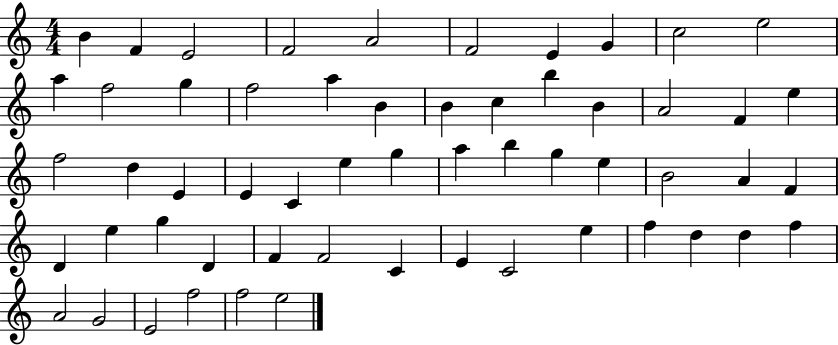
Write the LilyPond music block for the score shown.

{
  \clef treble
  \numericTimeSignature
  \time 4/4
  \key c \major
  b'4 f'4 e'2 | f'2 a'2 | f'2 e'4 g'4 | c''2 e''2 | \break a''4 f''2 g''4 | f''2 a''4 b'4 | b'4 c''4 b''4 b'4 | a'2 f'4 e''4 | \break f''2 d''4 e'4 | e'4 c'4 e''4 g''4 | a''4 b''4 g''4 e''4 | b'2 a'4 f'4 | \break d'4 e''4 g''4 d'4 | f'4 f'2 c'4 | e'4 c'2 e''4 | f''4 d''4 d''4 f''4 | \break a'2 g'2 | e'2 f''2 | f''2 e''2 | \bar "|."
}